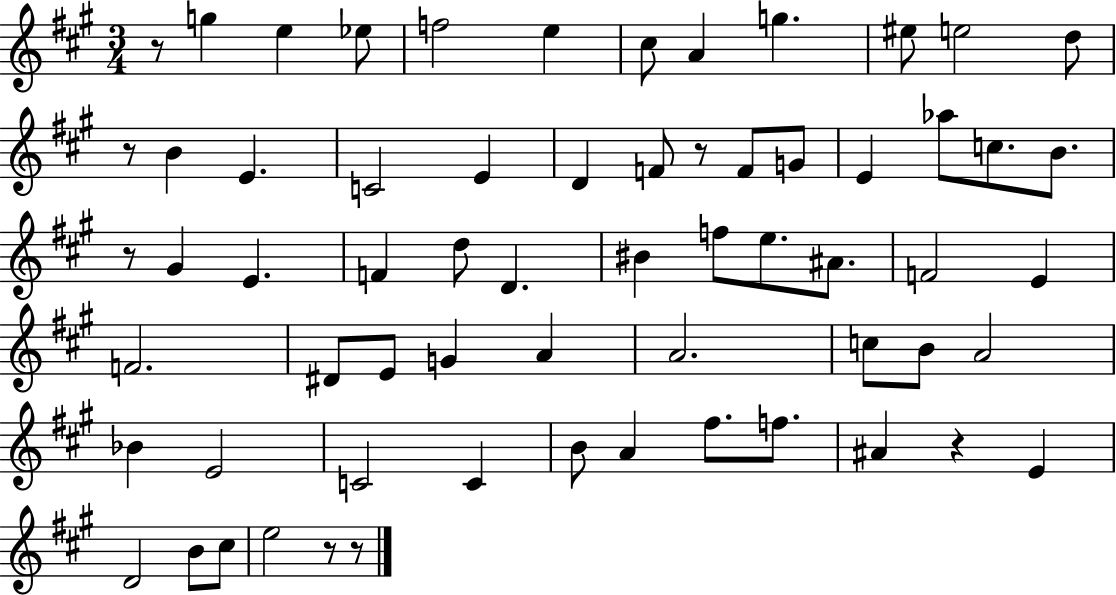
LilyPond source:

{
  \clef treble
  \numericTimeSignature
  \time 3/4
  \key a \major
  r8 g''4 e''4 ees''8 | f''2 e''4 | cis''8 a'4 g''4. | eis''8 e''2 d''8 | \break r8 b'4 e'4. | c'2 e'4 | d'4 f'8 r8 f'8 g'8 | e'4 aes''8 c''8. b'8. | \break r8 gis'4 e'4. | f'4 d''8 d'4. | bis'4 f''8 e''8. ais'8. | f'2 e'4 | \break f'2. | dis'8 e'8 g'4 a'4 | a'2. | c''8 b'8 a'2 | \break bes'4 e'2 | c'2 c'4 | b'8 a'4 fis''8. f''8. | ais'4 r4 e'4 | \break d'2 b'8 cis''8 | e''2 r8 r8 | \bar "|."
}